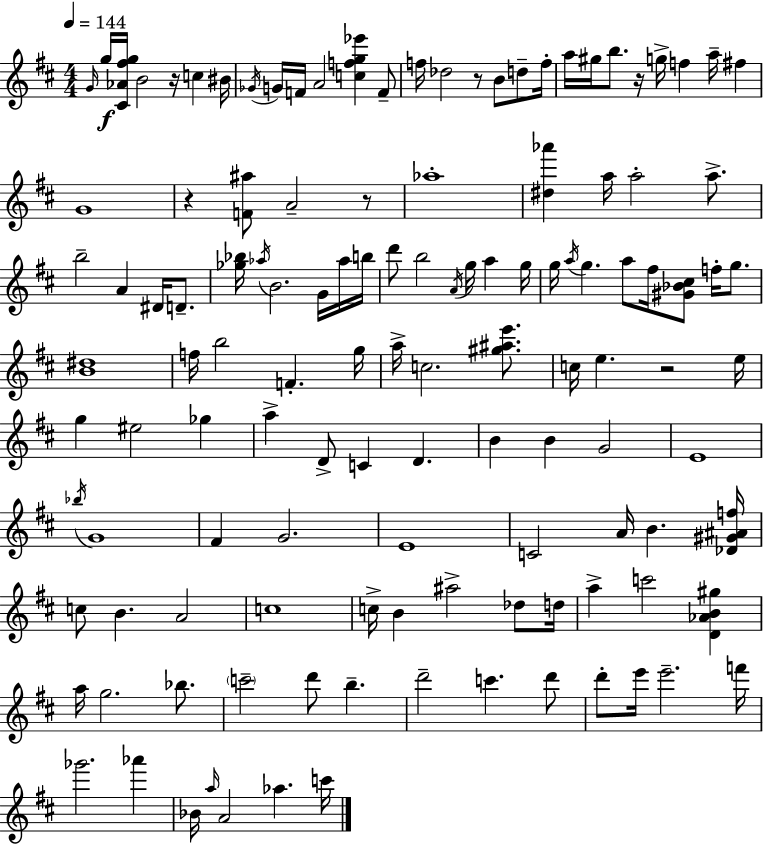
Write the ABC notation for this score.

X:1
T:
M:4/4
L:1/8
Q:1/4=144
K:D
{G/2} !f!g/2 [C_Afg]/2 B4 z/2 =c2 ^B/2 | {/_G/2} =G/2 =F/2 A4 [=c=f=g_e']2 !tenuto!=F | =f/2 _d4 z B !tenuto!=d .=f/2 | a/2 ^g/2 b3/2 z/2 !accent!=g/2 =f2 !tenuto!a/2 ^f2 |
G8 | z2 [=F^a] !tenuto!=A4 z | ._a8 | [^d_a']2 =a/2 .=a4 !accent!=a3/2 |
!tenuto!b4 A2 ^D/2 !tenuto!=D3/2 | [_g_b]/2 {/_a/2} =B6 =G/2 _a/2 =b/2 | d' b4 {/A/2} g/2 a2 g/2 | g/2 {/a/2} g3 a f/2 [^G_Bc] .=f/2 =g3/2 |
[B^d]8 | =f/2 b4 .=F3 g/2 | !accent!a/2 =c6 [^g^ae']3/2 | =c/2 e3 z4 e/2 |
g2 ^e4 _g2 | !accent!a2 !accent!D =C2 D3 | B2 B2 G4 | E8 |
{/_b/2} G8 | F2 G6 | E8 | =C4 A/2 B3 [_D^G^A=f]/2 |
=c B3 A4 | =c8 | !accent!=c/2 B2 !accent!^a4 _d =d/2 | !accent!a2 =c'4 [D_AB^g]2 |
a/2 g6 _b3/2 | !tenuto!=c'4 d' !tenuto!b3 | !tenuto!d'4 =c'3 d' | .d' e'/2 !tenuto!e'6 =f'/2 |
_g'6 _a'2 | _B/2 {a/2} A4 _a3 =c'/2 |]